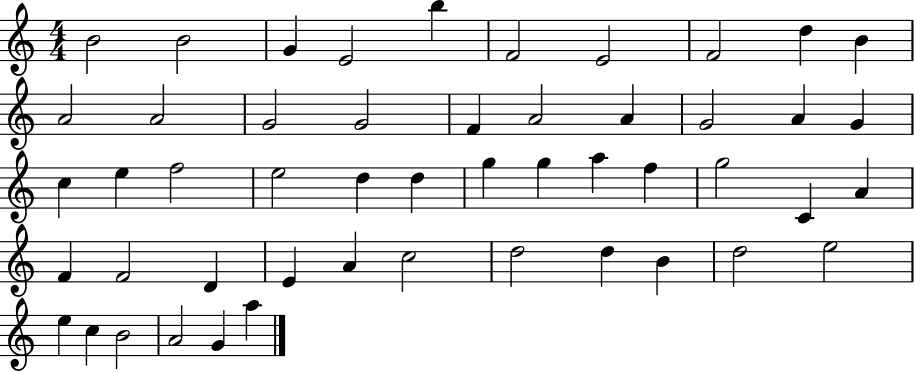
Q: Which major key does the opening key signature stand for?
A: C major